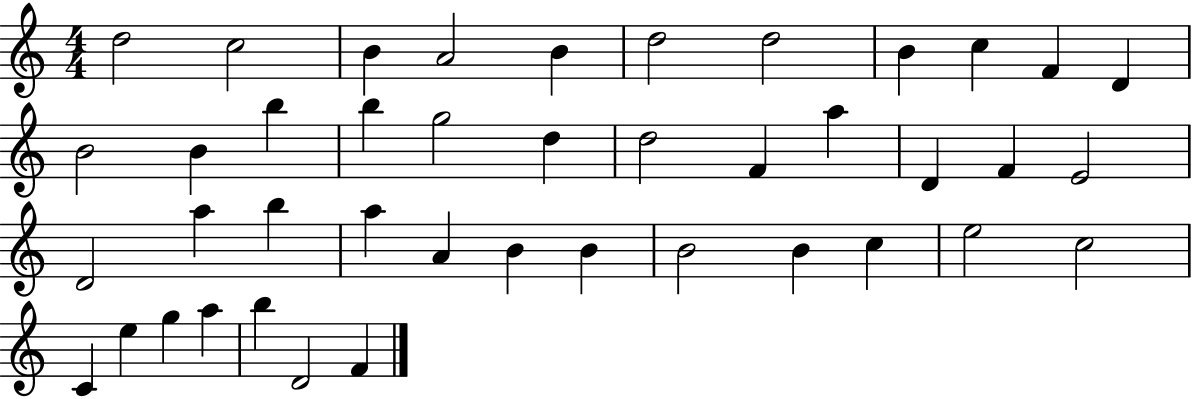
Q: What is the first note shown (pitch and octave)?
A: D5